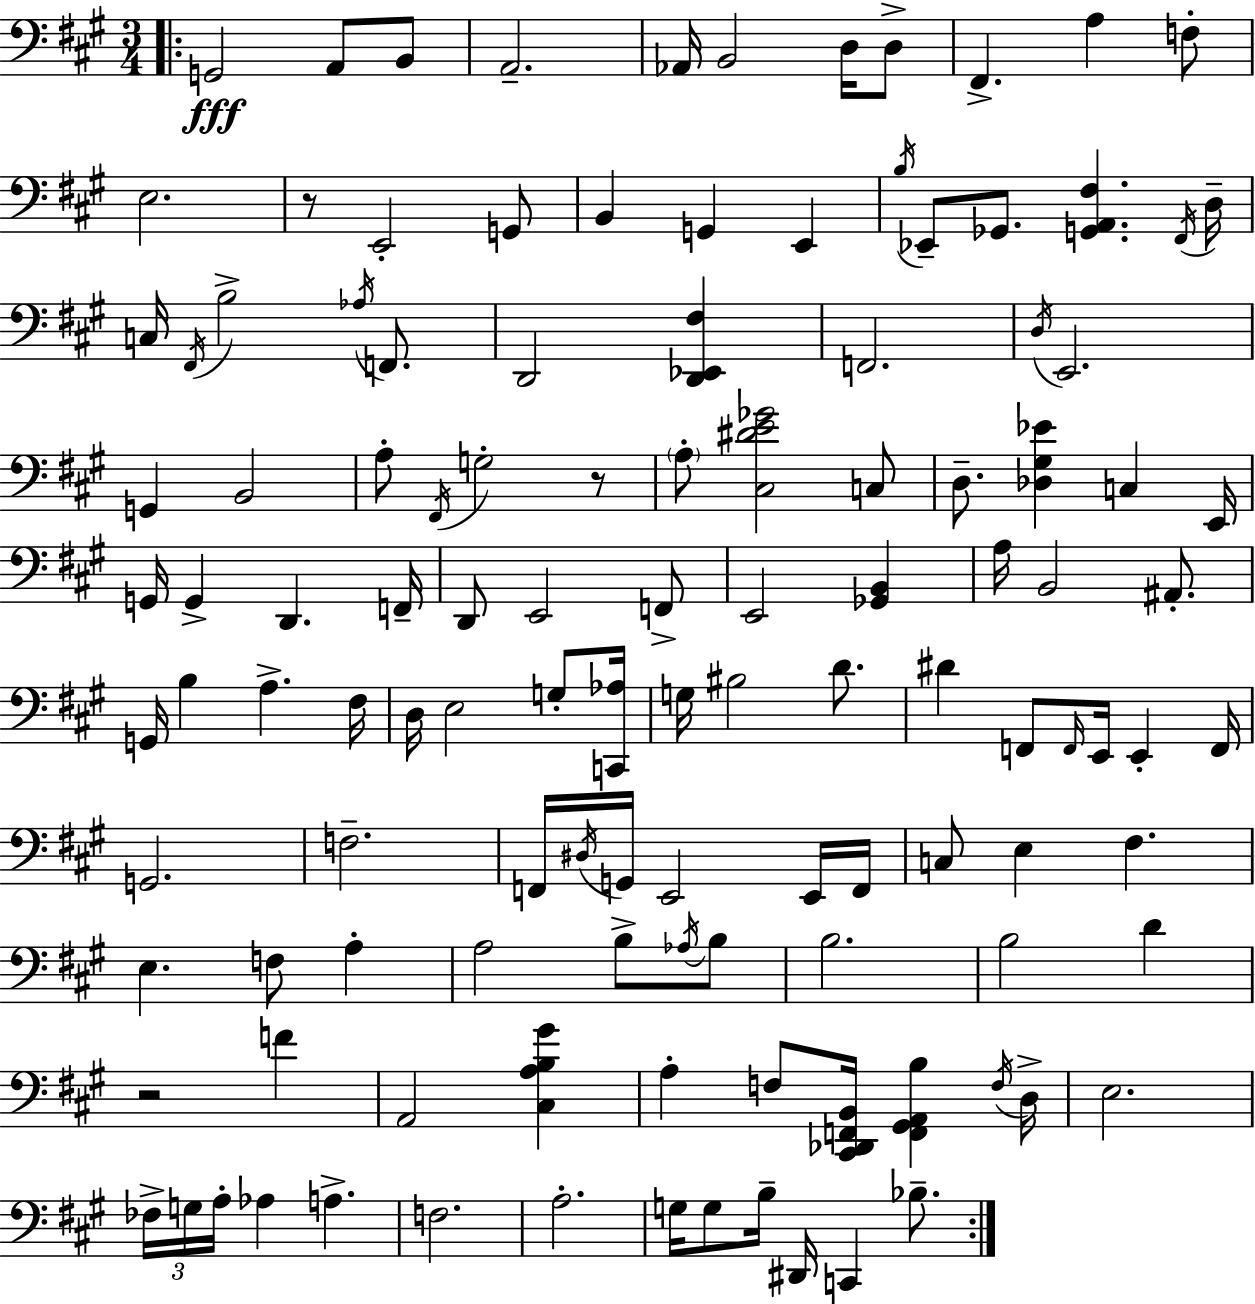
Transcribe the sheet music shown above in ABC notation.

X:1
T:
M:3/4
L:1/8
K:A clef=bass
|: !fff!=G,,4 A,, B,, | !tenuto!A,,6 | _A,,/2 B,,4 D,/2 !accent!D, | !accent!F,,3 A,2 .=F, |
E,6 | z .E,,4 =G,, | B,,2 =G,,2 E,,2 | {/B,/2} !tenuto!_E,, _G,,3/2 [=G,,A,,F,]3 {/F,,/2} !tenuto!D,/2 |
=C,/2 {/F,,/2} !accent!B,4 {/_A,/2} =F,,3/2 | D,,4 [D,,_E,,F,]2 | =F,,6 | {/D,/2} E,,6 |
=G,,2 B,,4 | .A, {/F,,/2} .=G,4 z | .A, [C,^DE_G]4 =C, | !tenuto!D,3/2 [_D,G,_E]2 =C,2 =E,,/2 |
=G,,/2 !accent!=G,,2 D,,3 !tenuto!=F,,/2 | D,, E,,4 !accent!=F,, | E,,4 [_G,,B,,]2 | A,/2 B,,4 .^A,,3/2 |
=G,,/2 B,2 !accent!A,3 F,/2 | D,/2 E,4 .=G, [=C,,_A,]/2 | =G,/2 ^B,4 D3/2 | ^D2 =F,, {=F,,/2} E,,/2 .E,,2 =F,,/2 |
=G,,6 | !tenuto!=F,6 | =F,,/2 {/^D,/2} =G,,/2 E,,4 E,,/2 =F,,/2 | =C, E,2 F,3 |
E,3 =F, .A,2 | A,4 !accent!B, {/_A,/2} B, | B,6 | B,4 D2 |
z4 =F2 | A,,4 [C,A,B,G]2 | .A,2 =F, [C,,_D,,=F,,B,,]/2 [=F,,G,,A,,B,]2 {/=F,/2} !accent!=D,/2 | E,6 |
(3!accent!_F,/2 =G,/2 .A,/2 _A,2 !accent!=A,3 | =F,6 | .A,6 | =G,/2 =G, !tenuto!B,/2 ^D,,/2 =C,,2 !tenuto!_B,3/2 :|